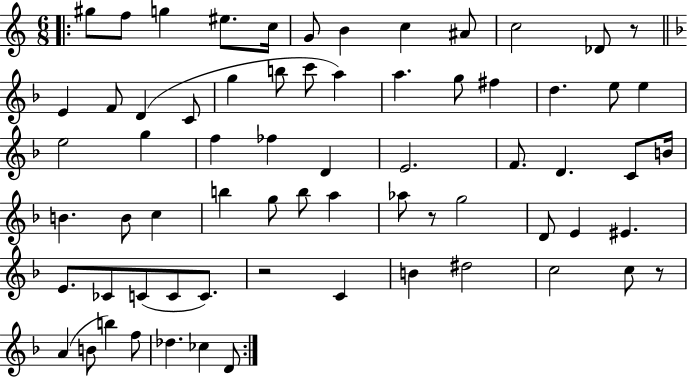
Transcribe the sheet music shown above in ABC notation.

X:1
T:
M:6/8
L:1/8
K:C
|: ^g f =g2 ^e3/2 c/2 | G B2 c2 ^A | c4 _D z ||
K:F
E2 F (D2 C | g2 =b c' a2) | a3 g ^f2 | d3 e e2 |
e4 g2 | f2 _f2 D2 | E6 | F3/2 D3 C =B/2 |
=B3 =B c2 | =b2 g =b a2 | _a z g4 | D E2 ^E3 |
E3/2 _C (=C =C =C3/2) | z4 C2 | =B2 ^d4 | c4 c z |
(A2 =B =b2) f | _d3 _c2 =D :|